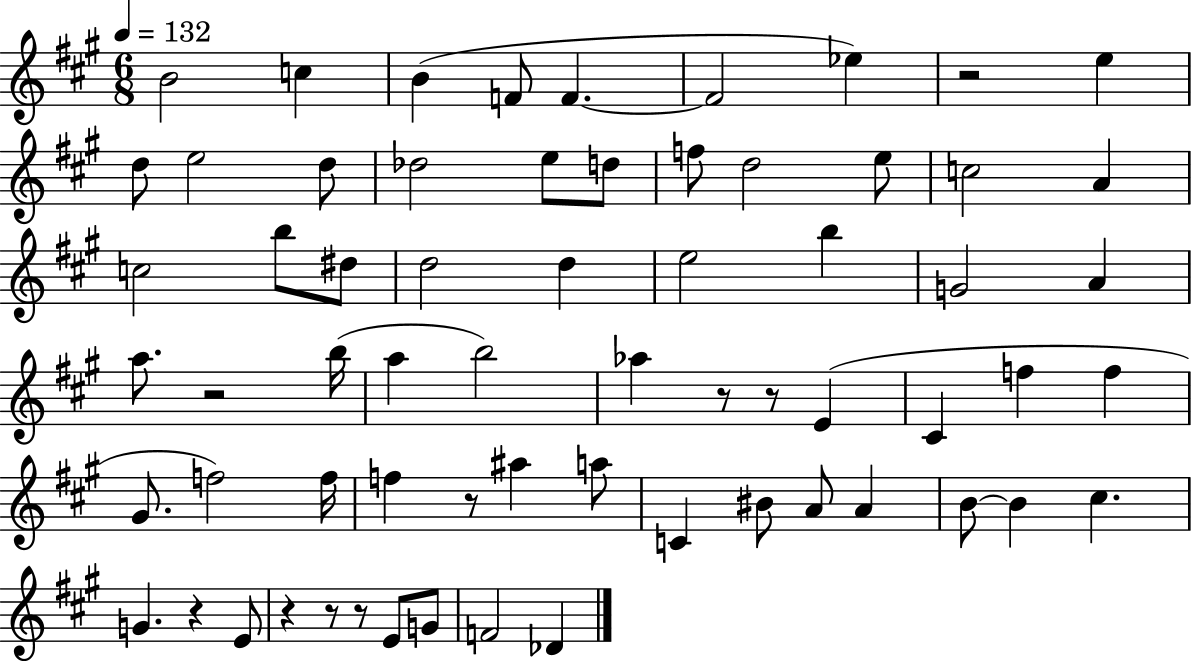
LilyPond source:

{
  \clef treble
  \numericTimeSignature
  \time 6/8
  \key a \major
  \tempo 4 = 132
  b'2 c''4 | b'4( f'8 f'4.~ | f'2 ees''4) | r2 e''4 | \break d''8 e''2 d''8 | des''2 e''8 d''8 | f''8 d''2 e''8 | c''2 a'4 | \break c''2 b''8 dis''8 | d''2 d''4 | e''2 b''4 | g'2 a'4 | \break a''8. r2 b''16( | a''4 b''2) | aes''4 r8 r8 e'4( | cis'4 f''4 f''4 | \break gis'8. f''2) f''16 | f''4 r8 ais''4 a''8 | c'4 bis'8 a'8 a'4 | b'8~ b'4 cis''4. | \break g'4. r4 e'8 | r4 r8 r8 e'8 g'8 | f'2 des'4 | \bar "|."
}